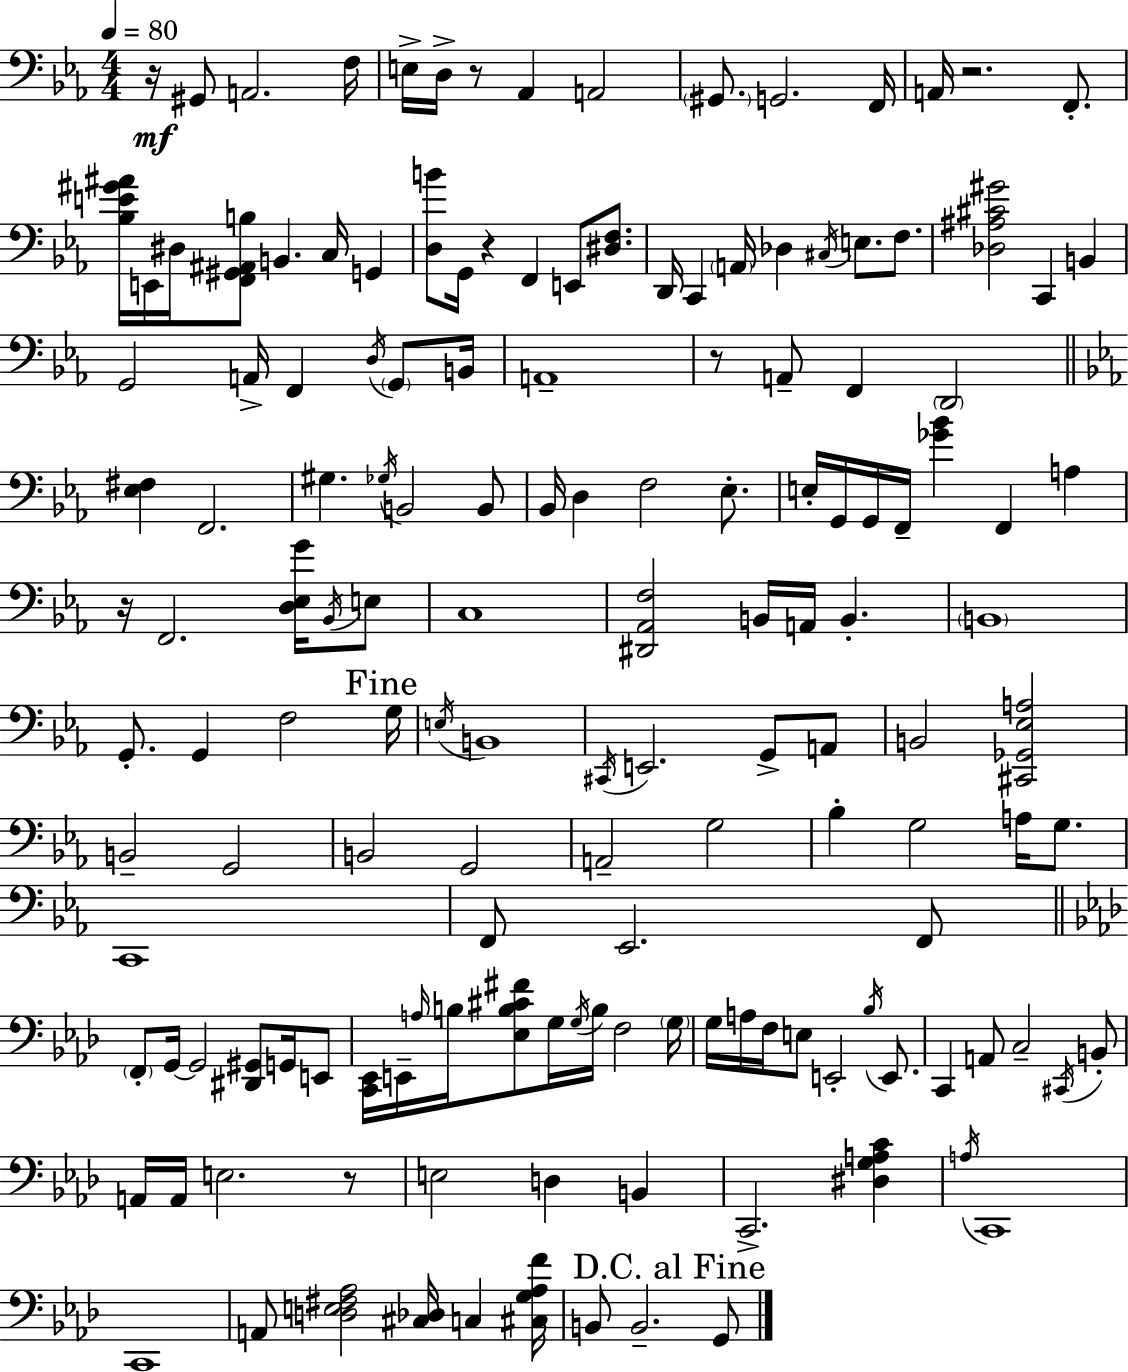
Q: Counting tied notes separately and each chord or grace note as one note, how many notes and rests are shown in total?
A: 151